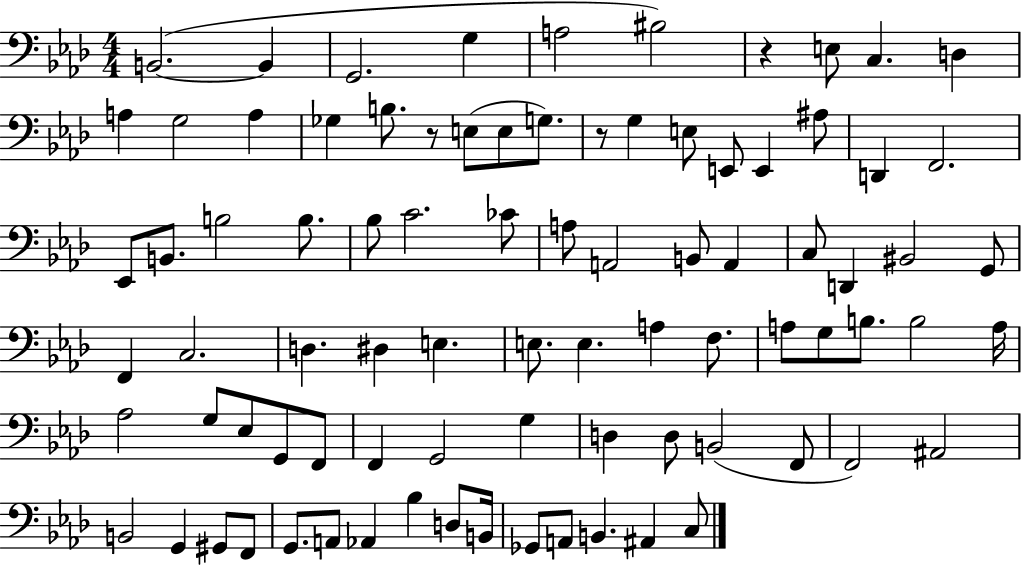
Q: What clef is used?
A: bass